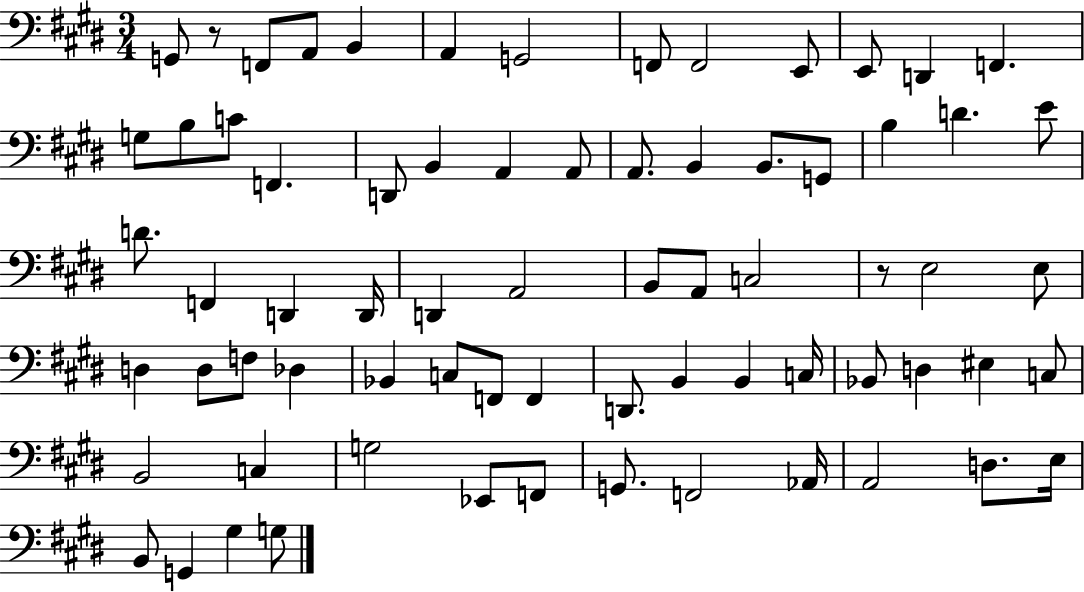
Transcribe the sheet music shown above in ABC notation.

X:1
T:
M:3/4
L:1/8
K:E clef=bass
=G,, z =F,, A,, B,,2 | A,,2 =G,,4 | =F,, =F,,4 E,, | E,, =D,,2 =F,,3 |
=G, B, =C =F,,3 | =D,, B,,2 A,,2 A,, | A,,3/2 B,,2 B,,3/2 =G,, | B,2 =D3 E |
=D3/2 =F,,2 =D,,2 =D,,/2 | =D,,2 A,,4 | B,, A,, =C,4 | z E,4 E, |
=D,2 =D, =F, _D,2 | _B,,2 =C, =F,, =F,,2 | =D,,3/2 B,,2 B,,2 =C,/2 | _B,, =D,2 ^E,2 =C, |
B,,4 =C,2 | =G,4 _E,, =F,, | =G,,3/2 =F,,4 _A,,/2 | A,,4 =D,3/2 E,/2 |
B,, =G,,2 ^G,2 =G, |]